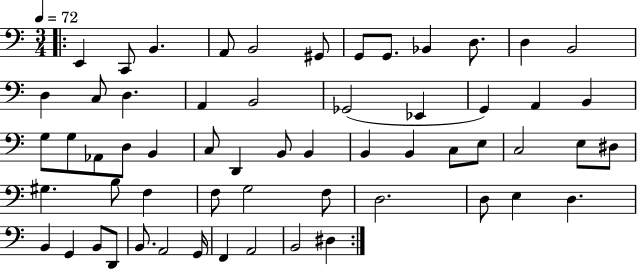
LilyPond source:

{
  \clef bass
  \numericTimeSignature
  \time 3/4
  \key c \major
  \tempo 4 = 72
  \repeat volta 2 { \bar ".|:" e,4 c,8 b,4. | a,8 b,2 gis,8 | g,8 g,8. bes,4 d8. | d4 b,2 | \break d4 c8 d4. | a,4 b,2 | ges,2( ees,4 | g,4) a,4 b,4 | \break g8 g8 aes,8 d8 b,4 | c8 d,4 b,8 b,4 | b,4 b,4 c8 e8 | c2 e8 dis8 | \break gis4. b8 f4 | f8 g2 f8 | d2. | d8 e4 d4. | \break b,4 g,4 b,8 d,8 | b,8. a,2 g,16 | f,4 a,2 | b,2 dis4 | \break }
}